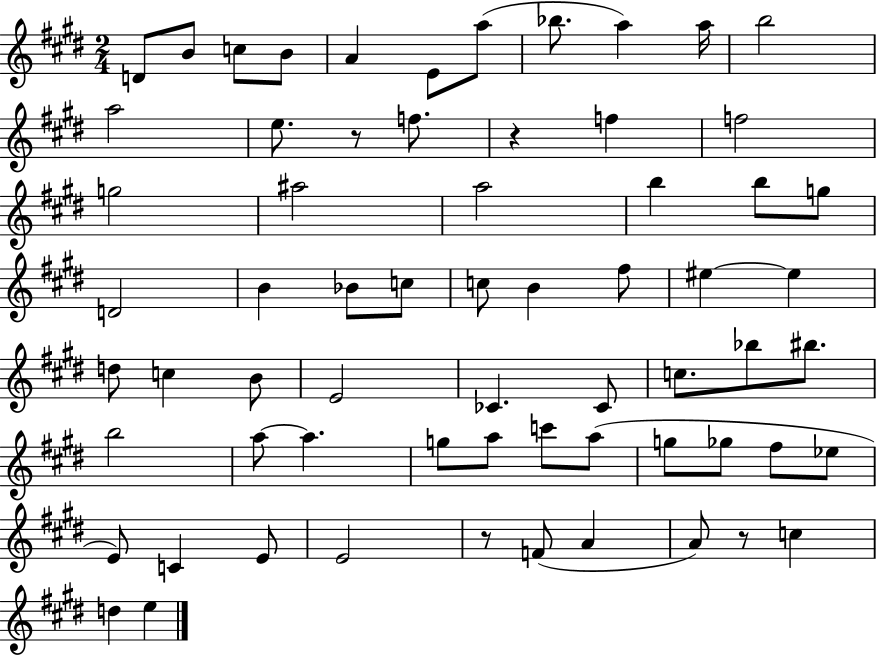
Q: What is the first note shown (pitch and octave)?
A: D4